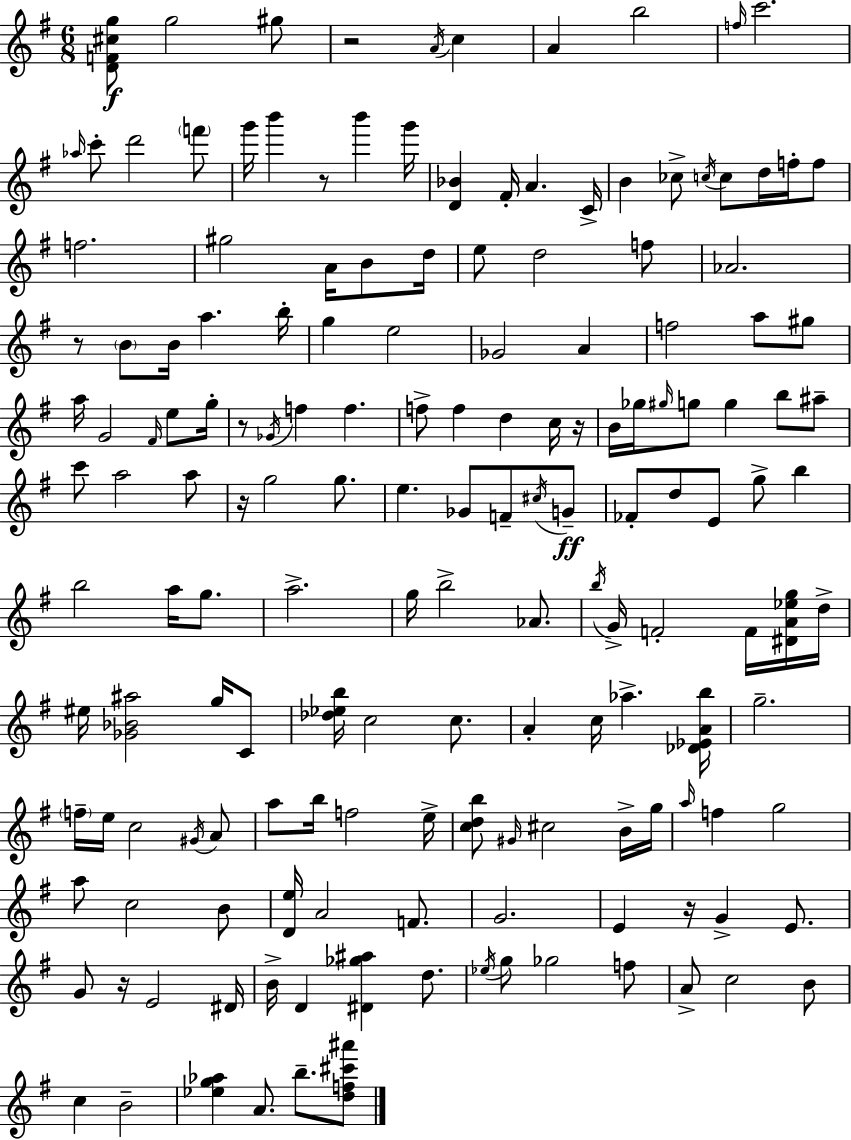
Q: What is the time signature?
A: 6/8